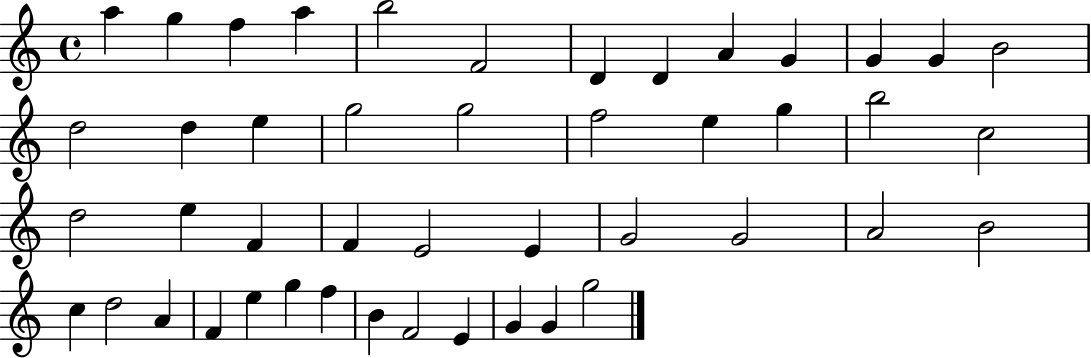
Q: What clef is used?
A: treble